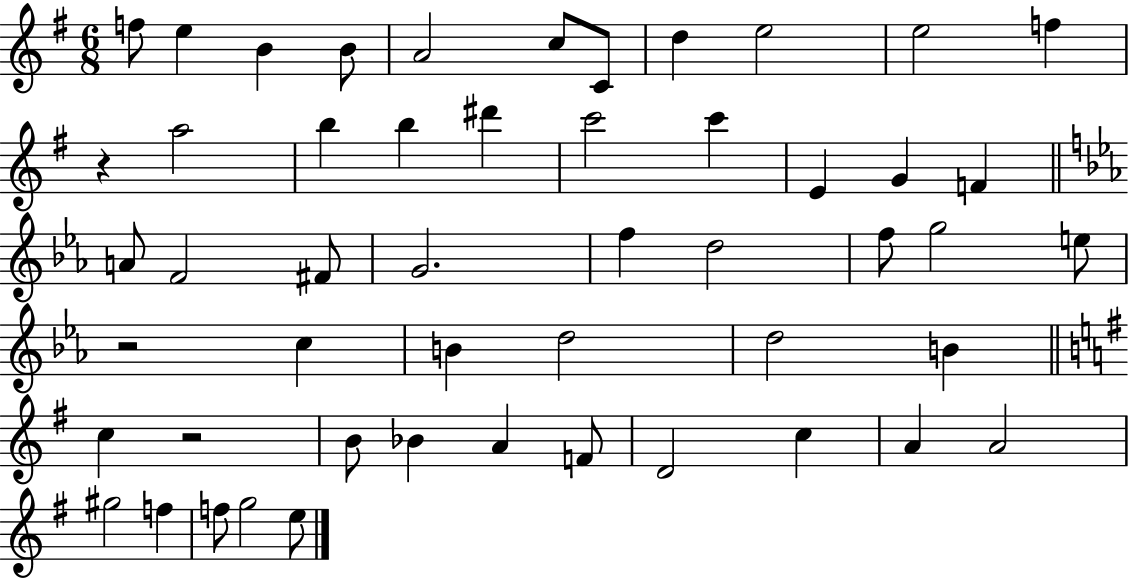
{
  \clef treble
  \numericTimeSignature
  \time 6/8
  \key g \major
  f''8 e''4 b'4 b'8 | a'2 c''8 c'8 | d''4 e''2 | e''2 f''4 | \break r4 a''2 | b''4 b''4 dis'''4 | c'''2 c'''4 | e'4 g'4 f'4 | \break \bar "||" \break \key ees \major a'8 f'2 fis'8 | g'2. | f''4 d''2 | f''8 g''2 e''8 | \break r2 c''4 | b'4 d''2 | d''2 b'4 | \bar "||" \break \key g \major c''4 r2 | b'8 bes'4 a'4 f'8 | d'2 c''4 | a'4 a'2 | \break gis''2 f''4 | f''8 g''2 e''8 | \bar "|."
}